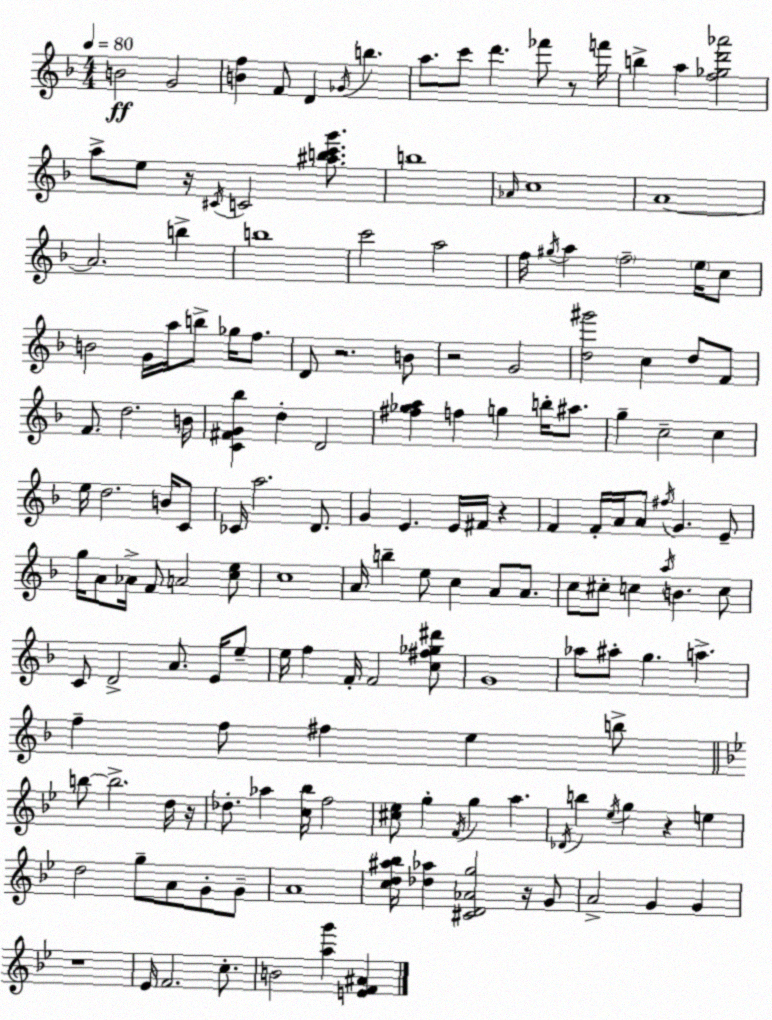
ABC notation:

X:1
T:
M:4/4
L:1/8
Q:1/4=80
K:Dm
!ff!=B4 G4 | [=Bf]2 F D2 {/_G/2} =b3 | a3/2 c' d'3 _f' z =f'/2 | !accent!=b2 a2 [f_gd'_a']4 |
!accent!a e z/2 {/^C/2} =C4 [^a=b=c'g']3/2 | =b8 | {_A/2} c8 | A8- |
A6 !accent!=b2 | =b8 | c'4 a4 | f/2 {/^g/2} a2 !tenuto!f4 e/2 c |
=B4 G/2 a/2 !accent!=b _g/2 f3/2 | D z6 =B | z4 G4 | [d^g']4 c2 d F |
F3/2 d6 =B/2 | [C^FGb]2 .d2 D4 | [^f_ga]2 =f2 =g2 .=b/2 ^a3/2 | !tenuto!g2 !tenuto!c4 c2 |
e/2 d6 =B/2 C | _C/2 a6 D3/2 | G2 E3 E/2 ^F/2 z2 | F2 .F/2 A/2 A {/^f/2} G3 !tenuto!E |
g/2 A !accent!_A/2 F =A4 [ce] | c8 | A/2 !tenuto!=b2 e c2 A A3/2 | c .^c =c2 {/a/2} =B3 =c |
C !accent!D4 A3/2 E/2 !tenuto!e | e/2 f2 .F/2 F4 [c^f_g^d'] | G8 | _a .^a g3 !accent!=a3 |
!tenuto!f2 f ^f2 e2 !accent!=b ||
K:Gm
=b- !accent!=b6 d/2 z/2 | ._d3/2 _a2 [cb]/2 f4 | [^ce] .g2 {/F/2} g2 a3 | {/_D/2} =b2 {/e/2} g2 z2 =e2 |
d4 !tenuto!g A .G !tenuto!G | A8 | [cd^ab]/2 [_d_a]2 [^C=D_Ag]4 z/2 G | !accent!A4 G2 G2 |
z8 | E/2 F6 .c3/2 | =B4 [ag']2 [=EF^A]2 |]